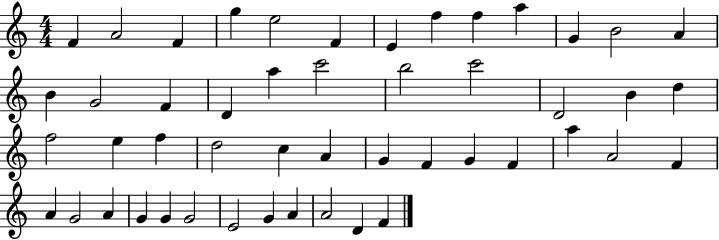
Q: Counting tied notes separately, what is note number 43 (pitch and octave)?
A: G4